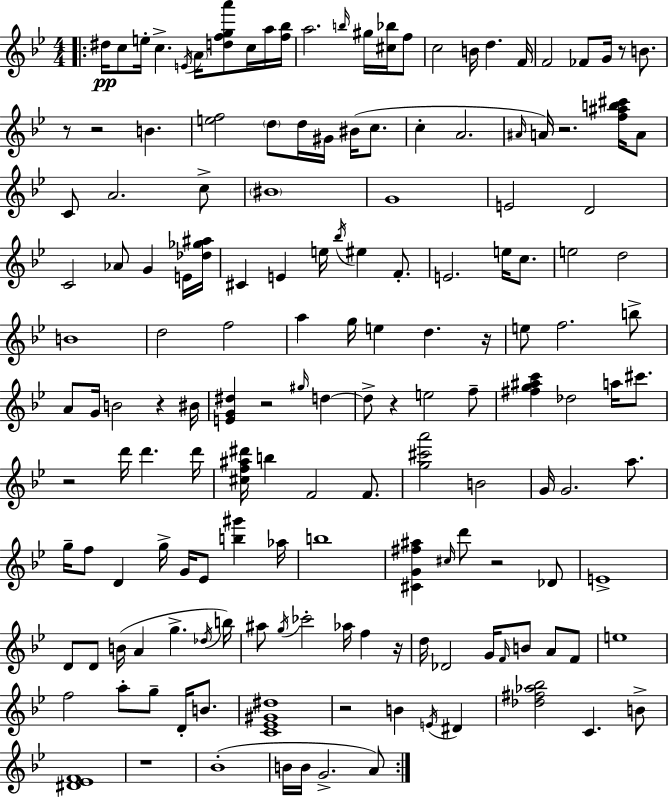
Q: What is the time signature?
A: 4/4